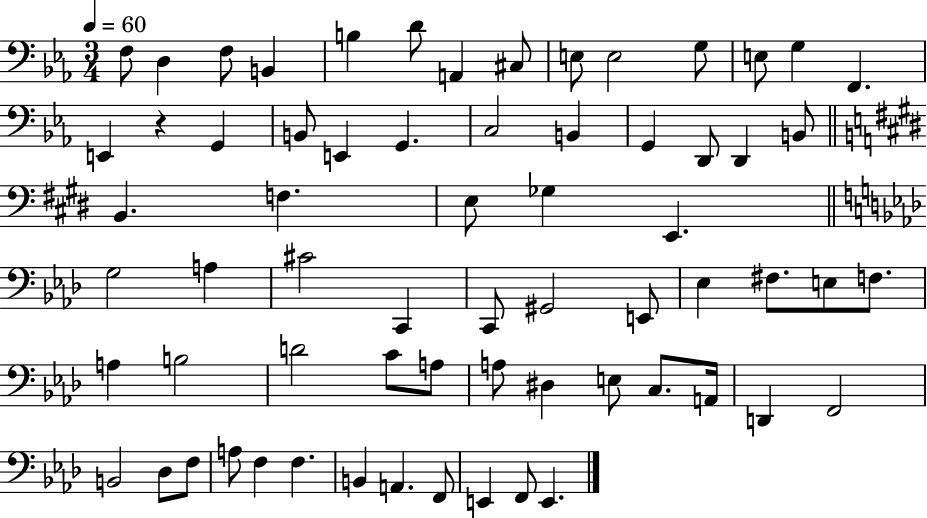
X:1
T:
M:3/4
L:1/8
Q:1/4=60
K:Eb clef=bass
F, D,2 F, =B,,2 | =B,2 D =A,,2 ^C, | =E, =E,4 G, | =E, G,2 F,,3 |
=E,,2 z2 G,,2 | =B,, =E,,2 G,,3 | C,4 =B,,2 | G,,2 D,, D,,2 =B,, ||
K:E clef=bass
B,,3 =F,3 | E, _G,2 E,,3 ||
K:Fm clef=bass
G,4 =A,2 | ^C4 =C,,2 | C,, ^G,,4 =E,, | E,2 ^F,3/2 =E, =F,3/2 |
=A,2 =B,4 | =D4 C =A, | =A, ^D,2 =E, C,3/2 =A,,/2 | =D,,2 F,,4 |
=B,,4 D, F, | =A, F,2 F,3 | =B,,2 =A,,3 F,, | =E,,2 F,, =E,,3 |]